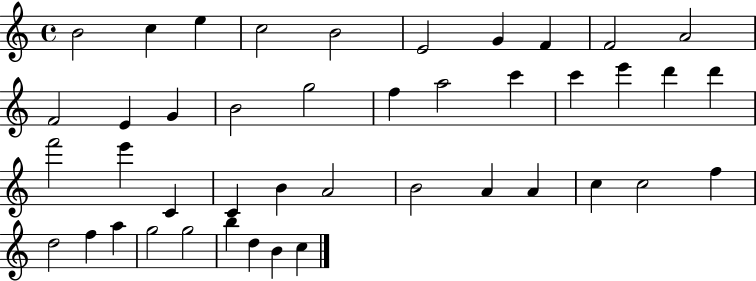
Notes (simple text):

B4/h C5/q E5/q C5/h B4/h E4/h G4/q F4/q F4/h A4/h F4/h E4/q G4/q B4/h G5/h F5/q A5/h C6/q C6/q E6/q D6/q D6/q F6/h E6/q C4/q C4/q B4/q A4/h B4/h A4/q A4/q C5/q C5/h F5/q D5/h F5/q A5/q G5/h G5/h B5/q D5/q B4/q C5/q